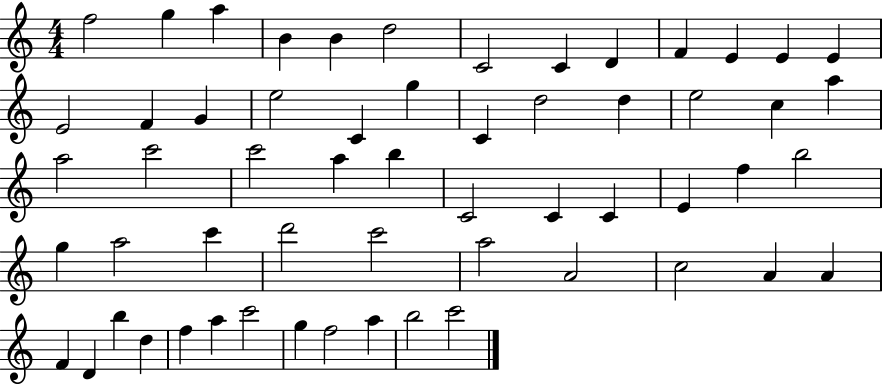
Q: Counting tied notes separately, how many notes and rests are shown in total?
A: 58